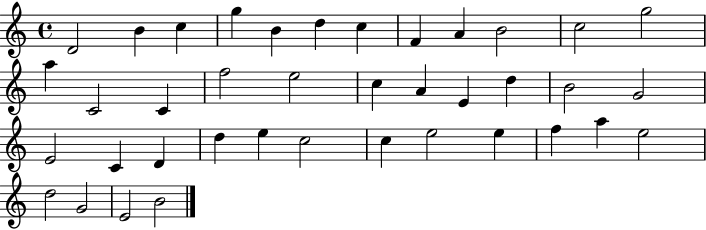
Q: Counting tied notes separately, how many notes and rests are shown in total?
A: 39